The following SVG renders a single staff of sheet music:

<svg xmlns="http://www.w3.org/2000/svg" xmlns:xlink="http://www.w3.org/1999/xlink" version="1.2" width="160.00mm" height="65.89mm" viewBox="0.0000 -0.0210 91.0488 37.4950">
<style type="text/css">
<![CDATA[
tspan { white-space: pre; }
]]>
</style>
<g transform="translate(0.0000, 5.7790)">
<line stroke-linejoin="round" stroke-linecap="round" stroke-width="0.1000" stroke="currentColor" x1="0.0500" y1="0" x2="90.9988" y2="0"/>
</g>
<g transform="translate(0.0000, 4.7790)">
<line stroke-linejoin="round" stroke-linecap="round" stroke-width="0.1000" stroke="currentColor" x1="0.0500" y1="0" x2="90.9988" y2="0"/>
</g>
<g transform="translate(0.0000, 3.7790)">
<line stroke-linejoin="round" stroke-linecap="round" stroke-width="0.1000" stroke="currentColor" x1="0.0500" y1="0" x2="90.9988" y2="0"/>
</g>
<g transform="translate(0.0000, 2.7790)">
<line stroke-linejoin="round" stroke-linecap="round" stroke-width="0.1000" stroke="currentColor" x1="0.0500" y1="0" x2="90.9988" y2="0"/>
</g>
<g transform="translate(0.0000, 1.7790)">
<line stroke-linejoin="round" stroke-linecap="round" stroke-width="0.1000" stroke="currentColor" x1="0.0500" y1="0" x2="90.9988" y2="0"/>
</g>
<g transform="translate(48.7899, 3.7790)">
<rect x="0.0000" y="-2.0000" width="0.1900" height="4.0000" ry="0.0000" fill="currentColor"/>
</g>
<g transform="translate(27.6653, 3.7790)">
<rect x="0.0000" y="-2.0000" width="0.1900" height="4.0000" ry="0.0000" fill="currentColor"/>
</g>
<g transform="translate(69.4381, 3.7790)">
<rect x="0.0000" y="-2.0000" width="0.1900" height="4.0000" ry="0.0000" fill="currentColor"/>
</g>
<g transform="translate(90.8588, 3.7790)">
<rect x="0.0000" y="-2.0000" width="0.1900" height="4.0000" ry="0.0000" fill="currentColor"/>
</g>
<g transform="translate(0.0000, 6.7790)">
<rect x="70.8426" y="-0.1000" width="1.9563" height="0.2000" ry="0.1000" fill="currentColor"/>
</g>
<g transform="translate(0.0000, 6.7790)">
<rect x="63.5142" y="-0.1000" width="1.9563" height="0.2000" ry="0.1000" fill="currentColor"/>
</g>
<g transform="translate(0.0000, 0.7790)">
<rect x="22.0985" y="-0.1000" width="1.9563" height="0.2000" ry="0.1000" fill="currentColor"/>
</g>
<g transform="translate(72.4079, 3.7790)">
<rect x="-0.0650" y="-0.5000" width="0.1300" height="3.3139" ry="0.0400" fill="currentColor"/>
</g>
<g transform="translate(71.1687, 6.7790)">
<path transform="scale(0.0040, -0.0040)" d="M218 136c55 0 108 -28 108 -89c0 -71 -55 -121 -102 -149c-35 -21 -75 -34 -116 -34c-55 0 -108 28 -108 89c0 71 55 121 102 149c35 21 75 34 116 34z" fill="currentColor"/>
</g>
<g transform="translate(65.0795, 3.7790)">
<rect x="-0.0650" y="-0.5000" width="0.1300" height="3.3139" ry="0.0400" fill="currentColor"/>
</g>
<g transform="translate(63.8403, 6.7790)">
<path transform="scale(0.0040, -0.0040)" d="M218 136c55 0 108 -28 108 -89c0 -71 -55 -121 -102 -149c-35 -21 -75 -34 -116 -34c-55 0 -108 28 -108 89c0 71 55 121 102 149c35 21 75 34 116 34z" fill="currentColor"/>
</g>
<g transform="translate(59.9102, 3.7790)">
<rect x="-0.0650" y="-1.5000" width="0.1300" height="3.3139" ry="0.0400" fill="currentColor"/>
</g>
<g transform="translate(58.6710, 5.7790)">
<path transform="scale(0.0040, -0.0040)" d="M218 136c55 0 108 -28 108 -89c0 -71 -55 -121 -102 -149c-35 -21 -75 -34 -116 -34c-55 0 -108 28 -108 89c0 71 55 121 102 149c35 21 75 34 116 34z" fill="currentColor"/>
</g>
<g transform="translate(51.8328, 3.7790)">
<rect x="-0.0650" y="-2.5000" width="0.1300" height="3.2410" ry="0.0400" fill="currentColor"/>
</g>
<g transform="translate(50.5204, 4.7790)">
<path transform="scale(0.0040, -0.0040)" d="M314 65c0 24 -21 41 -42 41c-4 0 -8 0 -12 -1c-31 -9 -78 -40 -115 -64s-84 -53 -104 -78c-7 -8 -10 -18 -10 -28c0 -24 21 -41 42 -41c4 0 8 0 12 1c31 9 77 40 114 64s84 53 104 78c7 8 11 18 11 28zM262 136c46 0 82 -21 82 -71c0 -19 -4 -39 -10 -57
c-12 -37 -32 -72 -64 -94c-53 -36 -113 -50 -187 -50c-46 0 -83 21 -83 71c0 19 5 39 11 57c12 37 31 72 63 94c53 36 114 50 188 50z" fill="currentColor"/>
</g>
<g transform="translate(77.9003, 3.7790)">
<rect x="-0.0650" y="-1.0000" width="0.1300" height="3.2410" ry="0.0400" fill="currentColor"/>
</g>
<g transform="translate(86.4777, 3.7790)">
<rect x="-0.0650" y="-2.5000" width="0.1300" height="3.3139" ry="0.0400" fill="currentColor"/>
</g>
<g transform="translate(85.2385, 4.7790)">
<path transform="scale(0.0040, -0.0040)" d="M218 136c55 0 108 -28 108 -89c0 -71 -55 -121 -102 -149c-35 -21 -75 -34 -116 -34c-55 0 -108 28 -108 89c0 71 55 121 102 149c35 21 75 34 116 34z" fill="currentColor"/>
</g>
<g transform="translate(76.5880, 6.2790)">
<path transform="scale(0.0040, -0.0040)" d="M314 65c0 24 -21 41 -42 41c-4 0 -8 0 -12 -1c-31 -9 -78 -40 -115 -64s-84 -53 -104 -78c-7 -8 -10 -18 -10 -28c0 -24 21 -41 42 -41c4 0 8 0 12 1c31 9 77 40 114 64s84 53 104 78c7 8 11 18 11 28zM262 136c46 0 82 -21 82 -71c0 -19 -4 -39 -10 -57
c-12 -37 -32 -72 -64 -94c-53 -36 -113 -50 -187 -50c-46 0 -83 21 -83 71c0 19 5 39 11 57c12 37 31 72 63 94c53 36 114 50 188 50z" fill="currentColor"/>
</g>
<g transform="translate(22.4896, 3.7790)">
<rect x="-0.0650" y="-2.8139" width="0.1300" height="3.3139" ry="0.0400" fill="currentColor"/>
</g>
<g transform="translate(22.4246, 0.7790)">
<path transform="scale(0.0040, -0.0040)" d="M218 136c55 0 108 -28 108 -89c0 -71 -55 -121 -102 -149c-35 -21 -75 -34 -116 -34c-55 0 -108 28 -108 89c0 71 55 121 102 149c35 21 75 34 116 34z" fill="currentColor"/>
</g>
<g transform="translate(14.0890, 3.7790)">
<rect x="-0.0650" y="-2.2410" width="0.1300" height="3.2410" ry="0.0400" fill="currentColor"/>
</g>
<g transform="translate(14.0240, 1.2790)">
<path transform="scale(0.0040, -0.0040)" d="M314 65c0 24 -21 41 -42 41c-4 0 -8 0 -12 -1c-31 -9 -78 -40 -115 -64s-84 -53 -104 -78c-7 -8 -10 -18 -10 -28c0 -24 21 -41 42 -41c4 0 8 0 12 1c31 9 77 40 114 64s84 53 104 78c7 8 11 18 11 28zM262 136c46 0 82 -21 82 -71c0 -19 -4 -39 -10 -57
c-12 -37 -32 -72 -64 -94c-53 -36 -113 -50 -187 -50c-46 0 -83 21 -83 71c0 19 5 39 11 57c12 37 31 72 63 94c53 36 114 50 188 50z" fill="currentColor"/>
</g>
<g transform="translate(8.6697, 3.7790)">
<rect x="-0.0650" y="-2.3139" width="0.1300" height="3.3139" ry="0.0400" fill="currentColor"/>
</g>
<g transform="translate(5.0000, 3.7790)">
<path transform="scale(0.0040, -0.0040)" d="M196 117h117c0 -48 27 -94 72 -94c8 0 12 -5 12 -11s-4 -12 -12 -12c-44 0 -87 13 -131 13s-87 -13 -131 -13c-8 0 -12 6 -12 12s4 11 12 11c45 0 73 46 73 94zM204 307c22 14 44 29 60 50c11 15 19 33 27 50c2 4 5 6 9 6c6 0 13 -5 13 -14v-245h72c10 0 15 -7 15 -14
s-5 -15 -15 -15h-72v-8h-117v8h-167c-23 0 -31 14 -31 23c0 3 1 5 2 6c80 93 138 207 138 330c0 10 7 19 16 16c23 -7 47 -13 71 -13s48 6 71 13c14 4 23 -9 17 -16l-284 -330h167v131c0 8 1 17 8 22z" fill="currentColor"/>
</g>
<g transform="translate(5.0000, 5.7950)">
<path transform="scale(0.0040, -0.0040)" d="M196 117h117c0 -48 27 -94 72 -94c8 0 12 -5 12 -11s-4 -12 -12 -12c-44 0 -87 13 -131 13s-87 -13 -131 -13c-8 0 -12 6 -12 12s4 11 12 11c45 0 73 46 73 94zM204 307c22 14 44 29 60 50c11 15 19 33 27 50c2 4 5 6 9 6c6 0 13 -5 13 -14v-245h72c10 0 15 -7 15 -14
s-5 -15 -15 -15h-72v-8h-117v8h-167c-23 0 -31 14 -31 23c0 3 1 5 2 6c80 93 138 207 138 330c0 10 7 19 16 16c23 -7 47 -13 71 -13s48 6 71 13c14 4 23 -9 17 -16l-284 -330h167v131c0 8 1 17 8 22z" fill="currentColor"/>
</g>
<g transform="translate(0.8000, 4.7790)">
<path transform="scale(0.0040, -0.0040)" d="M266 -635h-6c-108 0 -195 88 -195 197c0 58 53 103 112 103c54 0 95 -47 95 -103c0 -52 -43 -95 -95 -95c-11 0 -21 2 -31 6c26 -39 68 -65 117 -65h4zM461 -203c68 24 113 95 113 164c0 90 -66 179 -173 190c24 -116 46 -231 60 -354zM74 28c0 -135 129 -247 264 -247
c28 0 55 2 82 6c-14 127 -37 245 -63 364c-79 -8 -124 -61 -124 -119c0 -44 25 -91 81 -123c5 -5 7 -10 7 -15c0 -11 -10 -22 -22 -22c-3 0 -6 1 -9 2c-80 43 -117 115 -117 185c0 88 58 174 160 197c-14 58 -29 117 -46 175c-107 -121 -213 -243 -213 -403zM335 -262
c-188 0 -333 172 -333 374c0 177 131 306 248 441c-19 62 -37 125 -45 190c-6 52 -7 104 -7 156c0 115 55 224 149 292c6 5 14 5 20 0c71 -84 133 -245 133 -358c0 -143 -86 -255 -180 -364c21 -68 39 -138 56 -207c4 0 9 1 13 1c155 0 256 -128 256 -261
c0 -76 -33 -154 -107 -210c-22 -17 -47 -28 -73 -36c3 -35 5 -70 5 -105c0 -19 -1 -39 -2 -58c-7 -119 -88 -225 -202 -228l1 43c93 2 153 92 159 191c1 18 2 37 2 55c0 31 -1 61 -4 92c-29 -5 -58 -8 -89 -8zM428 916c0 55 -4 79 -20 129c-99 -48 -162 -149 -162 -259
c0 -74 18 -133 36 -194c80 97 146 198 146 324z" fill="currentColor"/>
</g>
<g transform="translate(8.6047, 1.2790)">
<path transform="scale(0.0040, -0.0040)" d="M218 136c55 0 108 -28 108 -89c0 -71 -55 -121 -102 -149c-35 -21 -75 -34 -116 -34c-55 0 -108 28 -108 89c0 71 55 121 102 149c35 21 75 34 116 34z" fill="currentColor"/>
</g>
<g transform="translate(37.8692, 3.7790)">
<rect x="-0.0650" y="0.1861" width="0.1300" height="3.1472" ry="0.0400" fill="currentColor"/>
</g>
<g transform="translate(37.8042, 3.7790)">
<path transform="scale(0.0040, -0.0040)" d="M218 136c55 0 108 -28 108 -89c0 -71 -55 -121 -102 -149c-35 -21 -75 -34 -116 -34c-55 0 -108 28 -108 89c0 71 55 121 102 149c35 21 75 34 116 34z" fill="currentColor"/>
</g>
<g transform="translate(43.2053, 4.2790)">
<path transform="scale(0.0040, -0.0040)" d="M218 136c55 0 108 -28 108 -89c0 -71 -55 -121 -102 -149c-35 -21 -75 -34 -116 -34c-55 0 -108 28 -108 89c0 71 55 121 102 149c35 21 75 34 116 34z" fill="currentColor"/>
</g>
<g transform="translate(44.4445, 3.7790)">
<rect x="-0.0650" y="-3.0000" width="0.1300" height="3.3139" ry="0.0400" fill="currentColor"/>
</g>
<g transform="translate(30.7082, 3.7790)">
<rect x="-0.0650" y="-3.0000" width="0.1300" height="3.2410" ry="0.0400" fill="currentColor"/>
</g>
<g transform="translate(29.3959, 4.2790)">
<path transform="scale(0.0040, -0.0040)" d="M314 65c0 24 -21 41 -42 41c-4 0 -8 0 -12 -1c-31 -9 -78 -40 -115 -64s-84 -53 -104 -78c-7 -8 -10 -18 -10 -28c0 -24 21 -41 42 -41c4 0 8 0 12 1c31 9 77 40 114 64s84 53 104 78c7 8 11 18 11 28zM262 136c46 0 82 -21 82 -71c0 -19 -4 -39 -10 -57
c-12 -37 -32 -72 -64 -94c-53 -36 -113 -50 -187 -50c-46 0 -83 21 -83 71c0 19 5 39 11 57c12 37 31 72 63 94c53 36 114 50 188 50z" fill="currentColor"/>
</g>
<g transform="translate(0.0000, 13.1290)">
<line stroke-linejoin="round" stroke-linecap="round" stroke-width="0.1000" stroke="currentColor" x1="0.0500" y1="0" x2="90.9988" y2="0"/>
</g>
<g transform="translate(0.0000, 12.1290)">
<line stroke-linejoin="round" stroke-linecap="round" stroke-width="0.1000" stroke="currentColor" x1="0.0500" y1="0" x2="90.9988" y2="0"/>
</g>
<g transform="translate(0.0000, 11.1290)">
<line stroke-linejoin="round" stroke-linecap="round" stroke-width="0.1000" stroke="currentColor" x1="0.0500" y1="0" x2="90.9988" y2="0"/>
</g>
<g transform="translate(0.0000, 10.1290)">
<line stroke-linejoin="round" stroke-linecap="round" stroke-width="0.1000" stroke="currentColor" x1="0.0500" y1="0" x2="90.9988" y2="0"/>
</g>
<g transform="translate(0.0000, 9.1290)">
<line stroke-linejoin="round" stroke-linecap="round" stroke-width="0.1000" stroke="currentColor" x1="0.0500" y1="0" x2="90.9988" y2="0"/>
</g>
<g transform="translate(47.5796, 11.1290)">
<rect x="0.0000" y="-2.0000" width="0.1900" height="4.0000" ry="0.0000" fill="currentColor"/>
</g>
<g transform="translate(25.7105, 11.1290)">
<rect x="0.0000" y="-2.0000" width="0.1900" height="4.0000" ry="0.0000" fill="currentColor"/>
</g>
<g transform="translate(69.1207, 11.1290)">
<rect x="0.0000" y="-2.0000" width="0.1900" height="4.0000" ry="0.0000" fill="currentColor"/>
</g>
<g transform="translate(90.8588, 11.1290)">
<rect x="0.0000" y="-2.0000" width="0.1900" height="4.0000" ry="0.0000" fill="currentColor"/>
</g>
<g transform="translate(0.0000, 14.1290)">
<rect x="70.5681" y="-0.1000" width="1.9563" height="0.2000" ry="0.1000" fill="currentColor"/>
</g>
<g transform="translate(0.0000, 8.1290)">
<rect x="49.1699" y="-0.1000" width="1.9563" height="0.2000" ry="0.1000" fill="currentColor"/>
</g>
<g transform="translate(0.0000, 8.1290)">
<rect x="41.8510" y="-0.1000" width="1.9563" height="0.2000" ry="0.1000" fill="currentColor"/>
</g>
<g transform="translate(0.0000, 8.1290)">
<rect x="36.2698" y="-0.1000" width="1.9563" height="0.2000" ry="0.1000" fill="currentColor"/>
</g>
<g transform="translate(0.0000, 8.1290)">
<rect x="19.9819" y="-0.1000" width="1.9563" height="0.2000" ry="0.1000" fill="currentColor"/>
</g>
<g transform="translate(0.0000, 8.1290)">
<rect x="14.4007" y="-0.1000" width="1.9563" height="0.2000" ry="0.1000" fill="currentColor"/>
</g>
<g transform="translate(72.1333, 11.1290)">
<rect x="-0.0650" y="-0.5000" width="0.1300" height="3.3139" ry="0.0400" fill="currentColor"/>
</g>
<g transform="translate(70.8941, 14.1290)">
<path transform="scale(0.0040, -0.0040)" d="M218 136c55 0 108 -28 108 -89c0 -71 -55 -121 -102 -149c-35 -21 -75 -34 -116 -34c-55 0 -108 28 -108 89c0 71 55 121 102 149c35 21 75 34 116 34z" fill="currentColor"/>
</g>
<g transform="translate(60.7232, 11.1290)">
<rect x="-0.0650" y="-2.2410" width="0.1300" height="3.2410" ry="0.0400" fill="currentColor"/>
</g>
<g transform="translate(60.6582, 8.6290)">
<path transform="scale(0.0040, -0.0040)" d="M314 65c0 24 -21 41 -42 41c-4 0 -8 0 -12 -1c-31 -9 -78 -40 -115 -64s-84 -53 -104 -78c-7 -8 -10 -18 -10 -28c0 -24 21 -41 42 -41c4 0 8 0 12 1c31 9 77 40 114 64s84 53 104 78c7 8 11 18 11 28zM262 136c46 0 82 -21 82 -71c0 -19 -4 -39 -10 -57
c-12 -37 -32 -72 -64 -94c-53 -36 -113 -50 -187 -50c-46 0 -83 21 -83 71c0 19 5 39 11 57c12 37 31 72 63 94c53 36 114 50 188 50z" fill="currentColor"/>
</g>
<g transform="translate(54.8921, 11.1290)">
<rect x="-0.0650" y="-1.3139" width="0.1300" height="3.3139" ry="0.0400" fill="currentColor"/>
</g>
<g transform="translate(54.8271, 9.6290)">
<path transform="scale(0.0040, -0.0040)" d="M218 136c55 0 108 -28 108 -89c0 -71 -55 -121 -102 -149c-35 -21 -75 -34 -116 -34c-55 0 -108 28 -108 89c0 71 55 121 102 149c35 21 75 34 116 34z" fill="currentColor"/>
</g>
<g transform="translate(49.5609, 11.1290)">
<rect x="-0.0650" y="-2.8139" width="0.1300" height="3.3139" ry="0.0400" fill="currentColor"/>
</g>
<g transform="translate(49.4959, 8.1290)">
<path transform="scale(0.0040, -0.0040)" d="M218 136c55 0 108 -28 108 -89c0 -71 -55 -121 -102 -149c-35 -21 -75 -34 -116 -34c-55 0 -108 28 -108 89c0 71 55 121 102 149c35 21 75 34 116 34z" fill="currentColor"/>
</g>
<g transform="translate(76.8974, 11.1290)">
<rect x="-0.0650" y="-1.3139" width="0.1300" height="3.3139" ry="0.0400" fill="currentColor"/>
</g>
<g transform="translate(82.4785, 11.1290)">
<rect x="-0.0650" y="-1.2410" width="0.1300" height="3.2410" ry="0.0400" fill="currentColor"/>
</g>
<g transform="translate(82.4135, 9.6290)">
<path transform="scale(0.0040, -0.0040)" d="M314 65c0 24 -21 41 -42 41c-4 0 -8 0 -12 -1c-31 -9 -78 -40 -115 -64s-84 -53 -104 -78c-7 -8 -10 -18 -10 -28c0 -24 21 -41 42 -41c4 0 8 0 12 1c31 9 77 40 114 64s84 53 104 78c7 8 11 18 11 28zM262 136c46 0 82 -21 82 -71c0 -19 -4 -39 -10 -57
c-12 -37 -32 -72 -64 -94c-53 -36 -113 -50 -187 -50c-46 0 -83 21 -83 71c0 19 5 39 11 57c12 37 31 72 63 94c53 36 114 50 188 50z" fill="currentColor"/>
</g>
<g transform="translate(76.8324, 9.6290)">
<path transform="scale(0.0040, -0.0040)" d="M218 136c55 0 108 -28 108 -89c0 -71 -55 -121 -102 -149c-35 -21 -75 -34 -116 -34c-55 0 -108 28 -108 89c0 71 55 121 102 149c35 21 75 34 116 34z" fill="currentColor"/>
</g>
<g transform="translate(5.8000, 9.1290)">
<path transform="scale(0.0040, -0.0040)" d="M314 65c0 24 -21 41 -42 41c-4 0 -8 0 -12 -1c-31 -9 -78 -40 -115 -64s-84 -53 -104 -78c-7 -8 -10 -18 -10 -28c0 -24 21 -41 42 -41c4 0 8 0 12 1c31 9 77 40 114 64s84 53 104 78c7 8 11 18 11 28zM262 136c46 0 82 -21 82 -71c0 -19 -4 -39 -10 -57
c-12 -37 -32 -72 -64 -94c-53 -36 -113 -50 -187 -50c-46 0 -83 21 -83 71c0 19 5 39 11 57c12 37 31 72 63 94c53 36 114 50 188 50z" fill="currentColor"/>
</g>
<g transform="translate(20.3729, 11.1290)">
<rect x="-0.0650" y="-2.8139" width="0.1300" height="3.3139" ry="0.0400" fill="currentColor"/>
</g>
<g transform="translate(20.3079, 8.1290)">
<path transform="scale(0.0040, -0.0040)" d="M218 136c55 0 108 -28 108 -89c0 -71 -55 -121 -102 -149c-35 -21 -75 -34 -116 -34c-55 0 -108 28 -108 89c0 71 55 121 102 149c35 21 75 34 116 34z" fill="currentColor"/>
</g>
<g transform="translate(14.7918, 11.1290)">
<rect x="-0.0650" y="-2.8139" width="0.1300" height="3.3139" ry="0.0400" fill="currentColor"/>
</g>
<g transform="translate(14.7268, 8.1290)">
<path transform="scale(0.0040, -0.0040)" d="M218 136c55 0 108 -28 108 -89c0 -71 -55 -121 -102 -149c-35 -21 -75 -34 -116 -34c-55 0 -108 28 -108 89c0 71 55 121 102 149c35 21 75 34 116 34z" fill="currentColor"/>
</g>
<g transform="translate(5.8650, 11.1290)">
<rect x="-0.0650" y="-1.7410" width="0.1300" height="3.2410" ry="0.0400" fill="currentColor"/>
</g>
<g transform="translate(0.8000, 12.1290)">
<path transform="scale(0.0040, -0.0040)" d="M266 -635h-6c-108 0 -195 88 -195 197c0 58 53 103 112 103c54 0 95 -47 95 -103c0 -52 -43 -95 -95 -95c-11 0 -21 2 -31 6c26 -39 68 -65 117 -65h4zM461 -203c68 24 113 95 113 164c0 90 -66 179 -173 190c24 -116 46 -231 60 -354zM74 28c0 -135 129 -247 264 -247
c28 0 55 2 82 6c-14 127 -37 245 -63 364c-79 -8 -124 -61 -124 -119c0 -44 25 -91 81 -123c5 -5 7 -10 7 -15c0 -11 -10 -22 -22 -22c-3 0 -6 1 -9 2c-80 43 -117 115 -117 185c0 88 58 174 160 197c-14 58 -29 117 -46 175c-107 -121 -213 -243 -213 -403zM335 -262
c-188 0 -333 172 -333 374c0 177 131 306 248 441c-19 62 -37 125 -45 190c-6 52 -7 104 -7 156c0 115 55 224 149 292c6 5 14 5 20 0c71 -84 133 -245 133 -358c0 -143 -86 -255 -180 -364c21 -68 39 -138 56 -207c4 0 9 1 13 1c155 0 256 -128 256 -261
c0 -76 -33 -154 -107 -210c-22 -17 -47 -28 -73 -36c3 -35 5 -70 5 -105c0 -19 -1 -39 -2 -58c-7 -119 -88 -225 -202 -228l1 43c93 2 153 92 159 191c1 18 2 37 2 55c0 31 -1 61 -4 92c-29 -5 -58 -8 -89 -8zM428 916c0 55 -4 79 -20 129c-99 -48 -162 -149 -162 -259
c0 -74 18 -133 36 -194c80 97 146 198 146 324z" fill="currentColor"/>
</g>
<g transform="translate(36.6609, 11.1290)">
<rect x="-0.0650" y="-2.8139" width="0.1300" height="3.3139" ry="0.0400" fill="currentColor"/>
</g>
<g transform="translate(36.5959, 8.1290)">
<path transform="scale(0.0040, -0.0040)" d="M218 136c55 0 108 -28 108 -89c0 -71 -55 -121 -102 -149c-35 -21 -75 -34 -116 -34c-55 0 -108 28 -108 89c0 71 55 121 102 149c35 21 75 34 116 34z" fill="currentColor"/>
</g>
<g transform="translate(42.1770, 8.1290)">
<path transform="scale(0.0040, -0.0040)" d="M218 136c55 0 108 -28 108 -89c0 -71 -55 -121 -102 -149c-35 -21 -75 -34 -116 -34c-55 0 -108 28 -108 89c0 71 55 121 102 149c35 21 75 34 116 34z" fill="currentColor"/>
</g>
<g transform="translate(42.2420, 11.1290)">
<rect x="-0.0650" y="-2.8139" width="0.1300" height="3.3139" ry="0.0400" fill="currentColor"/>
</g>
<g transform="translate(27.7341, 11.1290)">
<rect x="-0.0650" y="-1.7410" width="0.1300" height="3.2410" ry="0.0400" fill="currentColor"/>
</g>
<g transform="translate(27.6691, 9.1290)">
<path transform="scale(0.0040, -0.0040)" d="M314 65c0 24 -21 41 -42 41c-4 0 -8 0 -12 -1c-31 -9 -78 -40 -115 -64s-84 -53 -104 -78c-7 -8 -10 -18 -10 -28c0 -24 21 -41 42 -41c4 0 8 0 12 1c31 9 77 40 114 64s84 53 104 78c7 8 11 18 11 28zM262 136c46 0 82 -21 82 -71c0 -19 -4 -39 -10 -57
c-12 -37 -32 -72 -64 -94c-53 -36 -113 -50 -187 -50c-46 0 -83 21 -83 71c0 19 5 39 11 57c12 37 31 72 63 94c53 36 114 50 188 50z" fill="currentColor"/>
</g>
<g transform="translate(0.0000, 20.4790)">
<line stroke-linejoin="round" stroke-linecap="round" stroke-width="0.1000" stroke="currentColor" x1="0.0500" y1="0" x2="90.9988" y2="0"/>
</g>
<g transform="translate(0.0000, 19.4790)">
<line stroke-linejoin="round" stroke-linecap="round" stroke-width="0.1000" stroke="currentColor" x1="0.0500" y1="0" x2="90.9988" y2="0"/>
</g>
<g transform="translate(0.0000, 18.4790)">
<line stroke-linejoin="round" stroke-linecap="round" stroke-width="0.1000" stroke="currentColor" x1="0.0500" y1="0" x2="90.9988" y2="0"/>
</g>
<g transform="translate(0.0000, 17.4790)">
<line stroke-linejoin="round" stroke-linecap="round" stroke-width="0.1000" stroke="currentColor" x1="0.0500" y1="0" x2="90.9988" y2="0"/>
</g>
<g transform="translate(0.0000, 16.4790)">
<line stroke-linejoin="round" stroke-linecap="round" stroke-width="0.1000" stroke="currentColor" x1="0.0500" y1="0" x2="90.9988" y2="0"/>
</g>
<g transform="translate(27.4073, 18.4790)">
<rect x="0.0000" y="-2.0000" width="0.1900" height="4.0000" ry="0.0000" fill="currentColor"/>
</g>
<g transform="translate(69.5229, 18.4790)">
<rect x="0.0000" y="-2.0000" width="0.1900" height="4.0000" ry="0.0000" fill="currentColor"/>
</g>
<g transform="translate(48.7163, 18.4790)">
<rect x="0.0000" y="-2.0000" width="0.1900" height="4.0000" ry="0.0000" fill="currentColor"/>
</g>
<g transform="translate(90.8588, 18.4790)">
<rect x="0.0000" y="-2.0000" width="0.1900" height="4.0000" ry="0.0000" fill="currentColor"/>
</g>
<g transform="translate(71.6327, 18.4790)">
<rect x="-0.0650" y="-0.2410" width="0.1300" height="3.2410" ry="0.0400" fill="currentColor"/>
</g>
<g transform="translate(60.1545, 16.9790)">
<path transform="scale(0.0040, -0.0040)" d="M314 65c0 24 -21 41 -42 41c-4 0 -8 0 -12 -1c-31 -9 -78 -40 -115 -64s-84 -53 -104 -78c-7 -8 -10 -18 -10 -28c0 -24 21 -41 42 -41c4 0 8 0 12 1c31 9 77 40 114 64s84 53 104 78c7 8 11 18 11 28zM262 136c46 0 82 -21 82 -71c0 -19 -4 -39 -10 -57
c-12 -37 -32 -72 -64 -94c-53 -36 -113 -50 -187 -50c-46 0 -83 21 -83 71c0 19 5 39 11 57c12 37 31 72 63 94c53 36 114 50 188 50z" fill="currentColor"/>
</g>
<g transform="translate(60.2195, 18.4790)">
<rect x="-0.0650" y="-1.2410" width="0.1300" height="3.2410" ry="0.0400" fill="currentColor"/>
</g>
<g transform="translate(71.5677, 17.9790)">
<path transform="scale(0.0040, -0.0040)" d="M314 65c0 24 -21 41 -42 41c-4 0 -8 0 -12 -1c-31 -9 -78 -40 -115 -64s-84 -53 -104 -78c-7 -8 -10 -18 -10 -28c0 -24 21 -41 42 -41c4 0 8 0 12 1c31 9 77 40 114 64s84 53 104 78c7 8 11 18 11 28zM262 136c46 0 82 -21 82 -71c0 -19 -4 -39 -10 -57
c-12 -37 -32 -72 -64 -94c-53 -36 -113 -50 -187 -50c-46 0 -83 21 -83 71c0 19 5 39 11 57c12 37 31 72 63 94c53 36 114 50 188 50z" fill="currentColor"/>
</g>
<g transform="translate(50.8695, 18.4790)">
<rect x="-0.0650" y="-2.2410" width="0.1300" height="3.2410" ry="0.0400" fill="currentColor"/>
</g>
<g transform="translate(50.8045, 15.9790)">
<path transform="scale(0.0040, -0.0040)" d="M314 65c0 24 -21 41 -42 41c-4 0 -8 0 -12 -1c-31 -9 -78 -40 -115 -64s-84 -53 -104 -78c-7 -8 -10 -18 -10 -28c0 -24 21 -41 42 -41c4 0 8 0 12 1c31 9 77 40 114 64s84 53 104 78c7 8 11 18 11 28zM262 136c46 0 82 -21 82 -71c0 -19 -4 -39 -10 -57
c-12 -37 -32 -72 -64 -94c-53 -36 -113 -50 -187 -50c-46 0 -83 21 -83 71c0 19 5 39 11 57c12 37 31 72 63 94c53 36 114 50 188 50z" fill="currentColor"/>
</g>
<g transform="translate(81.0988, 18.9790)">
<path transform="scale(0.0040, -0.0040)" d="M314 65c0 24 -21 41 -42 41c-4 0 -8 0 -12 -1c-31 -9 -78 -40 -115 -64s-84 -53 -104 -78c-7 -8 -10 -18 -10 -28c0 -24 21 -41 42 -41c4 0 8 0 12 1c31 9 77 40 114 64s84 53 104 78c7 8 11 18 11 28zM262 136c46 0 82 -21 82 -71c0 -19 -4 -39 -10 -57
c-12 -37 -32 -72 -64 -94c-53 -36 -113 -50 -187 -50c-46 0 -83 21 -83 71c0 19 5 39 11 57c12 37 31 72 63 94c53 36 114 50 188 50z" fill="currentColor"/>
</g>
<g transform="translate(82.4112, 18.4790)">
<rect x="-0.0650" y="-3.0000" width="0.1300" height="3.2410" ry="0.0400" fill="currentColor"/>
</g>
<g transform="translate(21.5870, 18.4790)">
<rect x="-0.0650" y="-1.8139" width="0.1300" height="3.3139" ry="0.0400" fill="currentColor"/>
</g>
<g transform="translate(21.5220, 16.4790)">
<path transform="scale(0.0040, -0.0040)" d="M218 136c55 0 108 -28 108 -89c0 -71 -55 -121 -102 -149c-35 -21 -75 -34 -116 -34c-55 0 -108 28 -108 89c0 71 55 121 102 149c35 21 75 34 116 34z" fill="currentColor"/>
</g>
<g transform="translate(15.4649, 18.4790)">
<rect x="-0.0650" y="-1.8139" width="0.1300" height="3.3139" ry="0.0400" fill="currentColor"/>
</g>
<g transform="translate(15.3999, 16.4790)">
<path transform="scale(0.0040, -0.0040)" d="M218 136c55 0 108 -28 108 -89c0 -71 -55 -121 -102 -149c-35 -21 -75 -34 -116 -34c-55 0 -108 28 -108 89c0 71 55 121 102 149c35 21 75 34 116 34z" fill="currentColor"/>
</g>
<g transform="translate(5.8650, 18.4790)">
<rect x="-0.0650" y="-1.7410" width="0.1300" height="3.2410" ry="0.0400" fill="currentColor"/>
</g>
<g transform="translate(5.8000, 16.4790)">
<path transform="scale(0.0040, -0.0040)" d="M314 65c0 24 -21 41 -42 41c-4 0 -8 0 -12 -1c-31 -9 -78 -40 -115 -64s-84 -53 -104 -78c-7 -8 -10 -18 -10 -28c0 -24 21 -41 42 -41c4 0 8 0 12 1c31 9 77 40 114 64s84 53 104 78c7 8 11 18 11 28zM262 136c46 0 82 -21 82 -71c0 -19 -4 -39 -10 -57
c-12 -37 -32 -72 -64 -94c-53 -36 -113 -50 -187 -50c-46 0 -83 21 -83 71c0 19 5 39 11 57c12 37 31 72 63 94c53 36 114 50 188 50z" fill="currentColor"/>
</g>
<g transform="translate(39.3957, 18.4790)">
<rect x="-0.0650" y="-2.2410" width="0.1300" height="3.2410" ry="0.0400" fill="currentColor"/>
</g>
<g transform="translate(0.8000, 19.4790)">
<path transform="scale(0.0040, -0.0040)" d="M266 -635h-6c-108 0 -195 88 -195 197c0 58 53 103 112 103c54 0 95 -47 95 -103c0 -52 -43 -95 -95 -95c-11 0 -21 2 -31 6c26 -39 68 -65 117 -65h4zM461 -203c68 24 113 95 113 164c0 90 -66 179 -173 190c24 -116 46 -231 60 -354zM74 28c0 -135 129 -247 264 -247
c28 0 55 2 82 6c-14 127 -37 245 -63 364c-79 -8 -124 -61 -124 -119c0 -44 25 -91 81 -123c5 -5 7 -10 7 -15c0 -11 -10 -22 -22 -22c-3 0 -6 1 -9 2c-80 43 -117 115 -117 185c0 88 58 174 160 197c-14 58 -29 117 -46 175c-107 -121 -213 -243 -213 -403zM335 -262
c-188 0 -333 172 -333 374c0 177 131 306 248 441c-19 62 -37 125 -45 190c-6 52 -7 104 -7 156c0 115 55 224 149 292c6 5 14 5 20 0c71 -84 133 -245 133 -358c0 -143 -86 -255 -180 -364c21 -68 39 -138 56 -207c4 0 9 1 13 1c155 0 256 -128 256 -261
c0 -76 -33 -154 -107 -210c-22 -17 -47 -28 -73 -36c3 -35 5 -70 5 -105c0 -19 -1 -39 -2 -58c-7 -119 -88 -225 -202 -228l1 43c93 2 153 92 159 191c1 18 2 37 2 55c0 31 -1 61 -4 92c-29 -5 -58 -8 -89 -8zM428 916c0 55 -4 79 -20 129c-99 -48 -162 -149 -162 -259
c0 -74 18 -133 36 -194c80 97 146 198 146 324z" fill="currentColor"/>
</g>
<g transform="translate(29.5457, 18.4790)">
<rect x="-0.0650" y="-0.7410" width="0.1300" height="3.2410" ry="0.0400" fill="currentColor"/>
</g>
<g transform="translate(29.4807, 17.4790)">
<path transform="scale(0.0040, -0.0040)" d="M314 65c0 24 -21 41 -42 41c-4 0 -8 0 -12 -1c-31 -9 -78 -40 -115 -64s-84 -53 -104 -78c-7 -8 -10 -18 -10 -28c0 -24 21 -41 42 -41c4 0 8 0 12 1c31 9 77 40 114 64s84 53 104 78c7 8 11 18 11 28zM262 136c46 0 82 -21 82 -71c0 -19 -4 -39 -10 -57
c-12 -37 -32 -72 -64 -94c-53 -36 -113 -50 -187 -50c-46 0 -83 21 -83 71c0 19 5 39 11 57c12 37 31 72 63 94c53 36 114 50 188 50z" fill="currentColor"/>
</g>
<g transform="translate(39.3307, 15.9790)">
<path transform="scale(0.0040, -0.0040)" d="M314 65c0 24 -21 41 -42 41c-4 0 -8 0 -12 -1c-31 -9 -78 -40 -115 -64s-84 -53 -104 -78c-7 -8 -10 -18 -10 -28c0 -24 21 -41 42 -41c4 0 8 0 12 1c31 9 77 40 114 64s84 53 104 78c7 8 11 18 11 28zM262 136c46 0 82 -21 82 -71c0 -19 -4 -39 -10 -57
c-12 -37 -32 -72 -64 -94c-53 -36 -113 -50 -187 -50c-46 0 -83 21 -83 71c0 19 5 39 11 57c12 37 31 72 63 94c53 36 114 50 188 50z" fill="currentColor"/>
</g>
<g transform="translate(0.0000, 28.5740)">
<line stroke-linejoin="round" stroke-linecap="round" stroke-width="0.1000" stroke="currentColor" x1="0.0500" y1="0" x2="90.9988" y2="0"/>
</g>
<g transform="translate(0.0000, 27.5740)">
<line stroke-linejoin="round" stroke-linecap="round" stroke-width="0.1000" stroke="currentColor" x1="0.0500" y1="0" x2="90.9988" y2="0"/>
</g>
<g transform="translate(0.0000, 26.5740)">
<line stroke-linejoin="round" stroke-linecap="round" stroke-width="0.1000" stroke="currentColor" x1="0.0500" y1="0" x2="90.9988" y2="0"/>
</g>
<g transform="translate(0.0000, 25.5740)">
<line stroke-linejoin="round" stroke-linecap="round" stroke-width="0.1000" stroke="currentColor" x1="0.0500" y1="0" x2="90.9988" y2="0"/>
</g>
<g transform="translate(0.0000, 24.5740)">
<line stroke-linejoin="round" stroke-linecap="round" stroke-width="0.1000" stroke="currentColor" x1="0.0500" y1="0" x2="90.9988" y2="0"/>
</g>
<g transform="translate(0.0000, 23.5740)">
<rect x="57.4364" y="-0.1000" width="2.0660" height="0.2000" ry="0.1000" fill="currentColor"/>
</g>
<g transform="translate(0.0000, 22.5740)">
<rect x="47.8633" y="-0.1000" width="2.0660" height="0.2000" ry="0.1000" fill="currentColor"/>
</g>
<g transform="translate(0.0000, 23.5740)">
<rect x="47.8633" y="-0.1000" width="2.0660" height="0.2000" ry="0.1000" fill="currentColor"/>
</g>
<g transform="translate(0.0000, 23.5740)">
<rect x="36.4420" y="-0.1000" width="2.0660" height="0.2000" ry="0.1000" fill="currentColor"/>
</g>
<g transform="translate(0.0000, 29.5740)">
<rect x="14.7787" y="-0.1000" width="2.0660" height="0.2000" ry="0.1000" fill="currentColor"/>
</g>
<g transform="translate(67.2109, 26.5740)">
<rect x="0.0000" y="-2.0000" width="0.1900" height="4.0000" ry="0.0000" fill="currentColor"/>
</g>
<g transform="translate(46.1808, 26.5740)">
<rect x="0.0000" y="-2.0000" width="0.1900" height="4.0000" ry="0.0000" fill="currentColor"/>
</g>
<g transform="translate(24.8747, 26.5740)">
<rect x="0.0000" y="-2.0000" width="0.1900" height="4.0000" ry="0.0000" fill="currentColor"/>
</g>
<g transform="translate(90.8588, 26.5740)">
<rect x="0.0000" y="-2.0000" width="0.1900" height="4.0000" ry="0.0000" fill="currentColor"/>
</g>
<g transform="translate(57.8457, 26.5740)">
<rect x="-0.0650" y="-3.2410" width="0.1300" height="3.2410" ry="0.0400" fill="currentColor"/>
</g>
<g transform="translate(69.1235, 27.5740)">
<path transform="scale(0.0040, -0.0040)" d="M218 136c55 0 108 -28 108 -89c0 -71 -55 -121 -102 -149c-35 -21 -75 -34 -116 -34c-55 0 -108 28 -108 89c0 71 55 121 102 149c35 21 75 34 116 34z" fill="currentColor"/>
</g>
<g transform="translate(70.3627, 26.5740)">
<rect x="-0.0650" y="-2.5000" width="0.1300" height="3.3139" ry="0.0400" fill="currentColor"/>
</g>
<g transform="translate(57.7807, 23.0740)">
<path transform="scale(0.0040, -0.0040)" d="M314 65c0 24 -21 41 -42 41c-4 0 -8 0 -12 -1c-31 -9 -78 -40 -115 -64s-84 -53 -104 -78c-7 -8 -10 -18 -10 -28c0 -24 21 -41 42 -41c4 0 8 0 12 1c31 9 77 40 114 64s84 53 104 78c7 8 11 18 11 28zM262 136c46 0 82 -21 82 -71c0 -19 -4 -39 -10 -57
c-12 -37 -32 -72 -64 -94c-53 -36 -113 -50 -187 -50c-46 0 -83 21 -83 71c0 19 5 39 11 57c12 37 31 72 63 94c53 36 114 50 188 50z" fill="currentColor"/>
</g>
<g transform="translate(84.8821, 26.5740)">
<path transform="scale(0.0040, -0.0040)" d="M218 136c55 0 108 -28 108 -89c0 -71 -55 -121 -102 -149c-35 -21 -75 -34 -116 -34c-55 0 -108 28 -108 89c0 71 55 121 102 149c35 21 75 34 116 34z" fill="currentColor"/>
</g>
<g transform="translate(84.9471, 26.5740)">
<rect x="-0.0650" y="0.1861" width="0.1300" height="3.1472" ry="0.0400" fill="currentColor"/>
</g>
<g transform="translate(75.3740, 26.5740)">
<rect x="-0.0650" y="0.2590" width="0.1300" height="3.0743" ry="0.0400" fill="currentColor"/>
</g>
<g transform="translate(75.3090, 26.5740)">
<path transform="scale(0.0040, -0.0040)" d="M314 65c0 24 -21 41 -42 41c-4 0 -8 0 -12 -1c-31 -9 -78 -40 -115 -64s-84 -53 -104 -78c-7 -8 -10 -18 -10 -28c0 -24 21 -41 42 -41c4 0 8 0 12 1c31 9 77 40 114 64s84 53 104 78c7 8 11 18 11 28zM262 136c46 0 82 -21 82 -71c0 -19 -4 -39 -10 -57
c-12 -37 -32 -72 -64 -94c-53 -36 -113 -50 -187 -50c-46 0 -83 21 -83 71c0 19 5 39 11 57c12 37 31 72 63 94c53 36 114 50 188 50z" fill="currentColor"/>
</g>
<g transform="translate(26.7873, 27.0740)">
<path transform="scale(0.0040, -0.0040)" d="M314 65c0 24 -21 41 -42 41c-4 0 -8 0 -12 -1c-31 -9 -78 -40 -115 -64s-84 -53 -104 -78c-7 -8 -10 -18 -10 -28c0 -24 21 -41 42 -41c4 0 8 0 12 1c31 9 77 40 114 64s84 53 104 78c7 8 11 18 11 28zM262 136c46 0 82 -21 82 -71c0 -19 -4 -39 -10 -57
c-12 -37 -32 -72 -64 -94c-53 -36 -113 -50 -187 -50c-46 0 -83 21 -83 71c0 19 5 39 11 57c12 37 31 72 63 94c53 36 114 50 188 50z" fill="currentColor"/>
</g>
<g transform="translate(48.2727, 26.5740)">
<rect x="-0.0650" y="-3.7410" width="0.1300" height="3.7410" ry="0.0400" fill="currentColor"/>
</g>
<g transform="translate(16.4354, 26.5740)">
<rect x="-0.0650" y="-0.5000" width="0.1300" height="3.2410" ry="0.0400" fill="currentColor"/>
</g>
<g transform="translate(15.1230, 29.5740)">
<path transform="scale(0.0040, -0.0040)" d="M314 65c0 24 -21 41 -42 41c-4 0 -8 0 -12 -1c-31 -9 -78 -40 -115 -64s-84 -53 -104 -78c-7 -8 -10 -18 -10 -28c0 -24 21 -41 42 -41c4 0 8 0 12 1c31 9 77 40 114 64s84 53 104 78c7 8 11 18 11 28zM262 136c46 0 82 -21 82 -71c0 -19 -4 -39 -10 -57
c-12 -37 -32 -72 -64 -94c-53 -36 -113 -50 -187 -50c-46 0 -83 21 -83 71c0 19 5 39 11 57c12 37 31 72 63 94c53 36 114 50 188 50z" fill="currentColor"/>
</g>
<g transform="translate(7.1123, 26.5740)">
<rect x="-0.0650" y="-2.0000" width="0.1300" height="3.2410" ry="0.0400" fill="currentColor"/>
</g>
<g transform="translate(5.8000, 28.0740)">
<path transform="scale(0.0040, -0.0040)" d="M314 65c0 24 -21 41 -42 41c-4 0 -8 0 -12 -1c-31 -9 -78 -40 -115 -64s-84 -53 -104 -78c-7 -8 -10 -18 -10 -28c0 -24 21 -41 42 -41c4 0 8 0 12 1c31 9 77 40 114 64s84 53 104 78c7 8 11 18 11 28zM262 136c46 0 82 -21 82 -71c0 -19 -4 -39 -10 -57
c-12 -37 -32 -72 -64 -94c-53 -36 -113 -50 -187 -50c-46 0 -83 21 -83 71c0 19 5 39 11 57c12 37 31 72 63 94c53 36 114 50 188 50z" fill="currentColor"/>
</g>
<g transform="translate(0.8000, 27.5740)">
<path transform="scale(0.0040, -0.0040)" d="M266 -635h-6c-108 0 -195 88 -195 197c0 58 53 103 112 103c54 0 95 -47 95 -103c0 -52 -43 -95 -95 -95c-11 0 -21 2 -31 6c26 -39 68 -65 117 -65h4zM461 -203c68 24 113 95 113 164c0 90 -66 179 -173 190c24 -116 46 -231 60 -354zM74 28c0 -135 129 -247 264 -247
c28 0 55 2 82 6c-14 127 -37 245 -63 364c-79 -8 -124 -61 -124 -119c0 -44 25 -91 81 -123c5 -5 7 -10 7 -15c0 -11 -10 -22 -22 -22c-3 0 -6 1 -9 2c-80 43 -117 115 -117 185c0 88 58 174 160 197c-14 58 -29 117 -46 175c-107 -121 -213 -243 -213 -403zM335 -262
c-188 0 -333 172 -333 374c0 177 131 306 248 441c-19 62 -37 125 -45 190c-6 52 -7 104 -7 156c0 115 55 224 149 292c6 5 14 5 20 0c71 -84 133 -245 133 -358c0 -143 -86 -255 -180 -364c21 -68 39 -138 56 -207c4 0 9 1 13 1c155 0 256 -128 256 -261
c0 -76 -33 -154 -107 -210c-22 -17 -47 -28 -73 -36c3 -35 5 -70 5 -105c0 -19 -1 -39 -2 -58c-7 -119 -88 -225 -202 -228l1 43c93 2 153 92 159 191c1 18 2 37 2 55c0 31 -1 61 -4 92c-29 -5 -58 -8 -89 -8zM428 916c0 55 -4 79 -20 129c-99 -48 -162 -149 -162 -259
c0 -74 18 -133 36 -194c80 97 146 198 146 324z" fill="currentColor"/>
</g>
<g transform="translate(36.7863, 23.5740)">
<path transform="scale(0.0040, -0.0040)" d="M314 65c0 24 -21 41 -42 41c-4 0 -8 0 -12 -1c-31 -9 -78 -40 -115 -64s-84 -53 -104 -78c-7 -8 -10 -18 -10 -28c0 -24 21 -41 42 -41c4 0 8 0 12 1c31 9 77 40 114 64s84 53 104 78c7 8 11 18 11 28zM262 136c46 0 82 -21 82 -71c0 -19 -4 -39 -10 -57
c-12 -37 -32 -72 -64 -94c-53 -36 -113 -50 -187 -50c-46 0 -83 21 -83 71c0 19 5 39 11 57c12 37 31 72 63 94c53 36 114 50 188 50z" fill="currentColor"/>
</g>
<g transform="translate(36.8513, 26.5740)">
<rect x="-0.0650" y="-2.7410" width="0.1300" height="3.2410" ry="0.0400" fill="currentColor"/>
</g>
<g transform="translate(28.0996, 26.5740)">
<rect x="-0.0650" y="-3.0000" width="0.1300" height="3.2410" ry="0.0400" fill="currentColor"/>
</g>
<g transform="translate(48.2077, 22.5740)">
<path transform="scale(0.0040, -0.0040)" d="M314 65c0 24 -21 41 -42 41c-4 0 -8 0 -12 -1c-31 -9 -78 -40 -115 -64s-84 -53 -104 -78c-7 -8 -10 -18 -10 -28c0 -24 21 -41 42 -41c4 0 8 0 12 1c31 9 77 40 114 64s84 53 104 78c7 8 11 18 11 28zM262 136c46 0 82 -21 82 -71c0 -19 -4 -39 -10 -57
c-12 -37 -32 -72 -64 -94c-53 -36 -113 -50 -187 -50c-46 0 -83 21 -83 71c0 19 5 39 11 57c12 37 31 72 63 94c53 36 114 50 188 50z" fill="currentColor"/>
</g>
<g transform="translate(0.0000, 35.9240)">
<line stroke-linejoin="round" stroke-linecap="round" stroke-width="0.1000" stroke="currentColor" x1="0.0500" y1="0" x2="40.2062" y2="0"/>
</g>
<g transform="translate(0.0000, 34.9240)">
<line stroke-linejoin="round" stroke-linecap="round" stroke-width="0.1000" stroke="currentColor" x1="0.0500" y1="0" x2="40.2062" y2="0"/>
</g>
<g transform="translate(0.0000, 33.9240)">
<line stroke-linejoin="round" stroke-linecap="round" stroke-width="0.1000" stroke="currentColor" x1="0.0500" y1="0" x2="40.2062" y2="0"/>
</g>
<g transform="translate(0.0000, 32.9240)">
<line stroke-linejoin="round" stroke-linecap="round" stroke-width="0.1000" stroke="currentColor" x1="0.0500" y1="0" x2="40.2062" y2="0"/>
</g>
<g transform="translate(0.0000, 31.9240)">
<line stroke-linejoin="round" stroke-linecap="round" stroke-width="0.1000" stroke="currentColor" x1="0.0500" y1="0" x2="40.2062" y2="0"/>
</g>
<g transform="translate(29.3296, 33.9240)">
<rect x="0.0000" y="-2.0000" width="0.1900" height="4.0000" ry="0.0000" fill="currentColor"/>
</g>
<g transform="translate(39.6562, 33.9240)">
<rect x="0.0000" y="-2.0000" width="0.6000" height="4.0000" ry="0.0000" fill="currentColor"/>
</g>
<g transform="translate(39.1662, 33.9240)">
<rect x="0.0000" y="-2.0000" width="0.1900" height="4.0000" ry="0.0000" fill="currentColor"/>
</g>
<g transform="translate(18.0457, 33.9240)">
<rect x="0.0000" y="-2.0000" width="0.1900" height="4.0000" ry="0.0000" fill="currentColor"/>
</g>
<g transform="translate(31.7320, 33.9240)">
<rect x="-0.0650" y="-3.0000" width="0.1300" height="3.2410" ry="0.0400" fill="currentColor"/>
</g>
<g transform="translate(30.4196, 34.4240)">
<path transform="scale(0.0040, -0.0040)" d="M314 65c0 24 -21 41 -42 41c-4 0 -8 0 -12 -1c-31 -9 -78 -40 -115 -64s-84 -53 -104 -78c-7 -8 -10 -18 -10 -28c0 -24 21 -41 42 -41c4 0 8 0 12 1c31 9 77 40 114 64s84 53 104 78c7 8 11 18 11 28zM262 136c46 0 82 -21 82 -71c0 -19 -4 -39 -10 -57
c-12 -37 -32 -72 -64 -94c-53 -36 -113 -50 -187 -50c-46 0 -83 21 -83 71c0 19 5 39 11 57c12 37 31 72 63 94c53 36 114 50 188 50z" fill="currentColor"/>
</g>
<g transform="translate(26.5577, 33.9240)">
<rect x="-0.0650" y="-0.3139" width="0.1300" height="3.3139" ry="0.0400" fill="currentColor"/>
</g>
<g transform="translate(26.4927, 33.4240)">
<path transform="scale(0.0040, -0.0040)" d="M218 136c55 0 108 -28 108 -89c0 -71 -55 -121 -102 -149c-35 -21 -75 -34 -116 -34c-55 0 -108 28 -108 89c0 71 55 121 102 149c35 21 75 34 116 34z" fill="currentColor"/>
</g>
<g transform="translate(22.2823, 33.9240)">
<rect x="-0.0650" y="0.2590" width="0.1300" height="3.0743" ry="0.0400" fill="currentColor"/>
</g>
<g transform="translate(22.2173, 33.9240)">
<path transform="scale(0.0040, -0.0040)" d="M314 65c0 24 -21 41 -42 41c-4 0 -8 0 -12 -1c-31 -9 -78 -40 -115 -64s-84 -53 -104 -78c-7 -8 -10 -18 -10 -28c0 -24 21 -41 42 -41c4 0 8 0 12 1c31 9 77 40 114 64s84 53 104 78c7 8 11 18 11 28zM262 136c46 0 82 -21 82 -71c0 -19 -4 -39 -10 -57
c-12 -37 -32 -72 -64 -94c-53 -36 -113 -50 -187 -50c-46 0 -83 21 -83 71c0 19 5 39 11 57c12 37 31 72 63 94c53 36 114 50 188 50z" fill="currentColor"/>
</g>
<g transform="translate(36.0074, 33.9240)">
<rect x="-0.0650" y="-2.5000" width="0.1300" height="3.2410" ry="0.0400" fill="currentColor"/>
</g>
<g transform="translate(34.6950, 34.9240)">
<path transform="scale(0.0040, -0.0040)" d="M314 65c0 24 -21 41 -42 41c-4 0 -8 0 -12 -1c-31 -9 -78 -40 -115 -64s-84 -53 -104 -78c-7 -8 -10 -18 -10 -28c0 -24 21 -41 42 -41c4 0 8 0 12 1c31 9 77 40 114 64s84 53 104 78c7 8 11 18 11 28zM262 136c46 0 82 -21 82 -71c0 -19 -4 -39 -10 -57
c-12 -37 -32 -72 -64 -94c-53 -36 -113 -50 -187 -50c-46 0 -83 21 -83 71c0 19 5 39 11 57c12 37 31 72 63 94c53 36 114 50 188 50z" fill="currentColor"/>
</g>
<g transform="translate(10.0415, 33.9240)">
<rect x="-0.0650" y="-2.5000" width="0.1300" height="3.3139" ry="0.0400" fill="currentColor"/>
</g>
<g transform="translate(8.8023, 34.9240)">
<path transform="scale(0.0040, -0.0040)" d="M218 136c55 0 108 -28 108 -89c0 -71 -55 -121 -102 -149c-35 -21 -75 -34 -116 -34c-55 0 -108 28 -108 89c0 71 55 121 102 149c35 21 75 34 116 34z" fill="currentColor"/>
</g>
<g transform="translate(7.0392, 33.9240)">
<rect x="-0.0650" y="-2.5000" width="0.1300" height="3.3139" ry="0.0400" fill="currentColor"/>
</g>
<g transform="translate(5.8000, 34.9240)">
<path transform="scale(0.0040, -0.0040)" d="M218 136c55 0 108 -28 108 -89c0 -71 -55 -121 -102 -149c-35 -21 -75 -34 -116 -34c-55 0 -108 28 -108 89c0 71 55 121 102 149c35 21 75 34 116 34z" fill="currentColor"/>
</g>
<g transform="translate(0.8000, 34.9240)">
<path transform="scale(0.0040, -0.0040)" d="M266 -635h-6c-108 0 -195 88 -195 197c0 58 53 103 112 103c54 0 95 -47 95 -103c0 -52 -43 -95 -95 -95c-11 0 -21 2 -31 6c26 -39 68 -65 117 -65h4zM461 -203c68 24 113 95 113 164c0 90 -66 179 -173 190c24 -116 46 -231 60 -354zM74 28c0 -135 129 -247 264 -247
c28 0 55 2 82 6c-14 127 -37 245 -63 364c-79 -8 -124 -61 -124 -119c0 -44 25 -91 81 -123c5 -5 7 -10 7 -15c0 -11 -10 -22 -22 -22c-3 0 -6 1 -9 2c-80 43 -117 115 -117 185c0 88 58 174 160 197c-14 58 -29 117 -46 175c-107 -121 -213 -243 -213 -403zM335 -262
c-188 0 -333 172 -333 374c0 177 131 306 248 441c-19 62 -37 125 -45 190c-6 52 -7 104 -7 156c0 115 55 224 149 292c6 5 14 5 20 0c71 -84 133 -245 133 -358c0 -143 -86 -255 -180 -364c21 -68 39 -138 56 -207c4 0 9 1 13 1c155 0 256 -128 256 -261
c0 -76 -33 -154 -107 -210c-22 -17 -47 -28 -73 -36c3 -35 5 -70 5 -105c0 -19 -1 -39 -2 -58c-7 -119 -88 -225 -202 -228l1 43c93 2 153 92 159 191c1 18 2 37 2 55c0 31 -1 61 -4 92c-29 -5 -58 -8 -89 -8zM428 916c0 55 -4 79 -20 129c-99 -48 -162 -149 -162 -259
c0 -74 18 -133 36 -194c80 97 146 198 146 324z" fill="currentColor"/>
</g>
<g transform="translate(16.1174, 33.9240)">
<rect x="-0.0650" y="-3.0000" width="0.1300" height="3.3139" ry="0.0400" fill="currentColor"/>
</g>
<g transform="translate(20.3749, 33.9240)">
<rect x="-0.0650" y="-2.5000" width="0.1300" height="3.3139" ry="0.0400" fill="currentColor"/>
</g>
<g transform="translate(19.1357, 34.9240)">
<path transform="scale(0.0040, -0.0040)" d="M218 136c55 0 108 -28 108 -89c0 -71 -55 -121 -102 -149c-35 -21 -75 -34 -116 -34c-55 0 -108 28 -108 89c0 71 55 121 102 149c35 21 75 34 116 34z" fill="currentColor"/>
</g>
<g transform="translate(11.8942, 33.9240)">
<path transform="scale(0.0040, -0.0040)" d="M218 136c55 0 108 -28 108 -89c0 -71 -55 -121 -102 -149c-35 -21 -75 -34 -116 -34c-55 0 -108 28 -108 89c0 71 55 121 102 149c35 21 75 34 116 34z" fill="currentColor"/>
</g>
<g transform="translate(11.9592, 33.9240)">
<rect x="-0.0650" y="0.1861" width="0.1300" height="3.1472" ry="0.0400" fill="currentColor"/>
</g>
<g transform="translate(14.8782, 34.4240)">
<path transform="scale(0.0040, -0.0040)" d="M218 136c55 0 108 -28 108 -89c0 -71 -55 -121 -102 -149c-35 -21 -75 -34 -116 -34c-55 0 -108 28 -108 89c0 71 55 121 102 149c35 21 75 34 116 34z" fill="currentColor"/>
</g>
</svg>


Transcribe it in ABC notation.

X:1
T:
M:4/4
L:1/8
K:C
g2 g4 a2 | A4 B2 A2 | G4 E2 C2 | C2 D4 G2 |
f4 a2 a2 | f4 a2 a2 | a2 e2 g4 | C2 e2 e4 |
f4 f2 f2 | d4 g4 | g4 e4 | c4 A4 |
F4 C4 | A4 a4 | c'4 b4 | G2 B4 B2 |
G2 G2 B2 A2 | G2 B4 c2 | A4 G4 |]